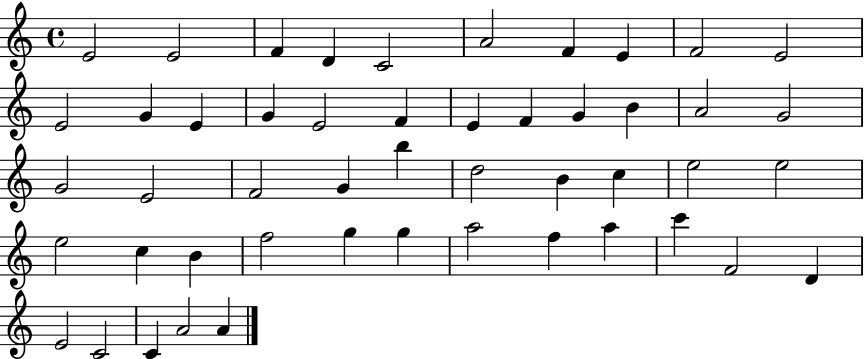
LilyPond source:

{
  \clef treble
  \time 4/4
  \defaultTimeSignature
  \key c \major
  e'2 e'2 | f'4 d'4 c'2 | a'2 f'4 e'4 | f'2 e'2 | \break e'2 g'4 e'4 | g'4 e'2 f'4 | e'4 f'4 g'4 b'4 | a'2 g'2 | \break g'2 e'2 | f'2 g'4 b''4 | d''2 b'4 c''4 | e''2 e''2 | \break e''2 c''4 b'4 | f''2 g''4 g''4 | a''2 f''4 a''4 | c'''4 f'2 d'4 | \break e'2 c'2 | c'4 a'2 a'4 | \bar "|."
}